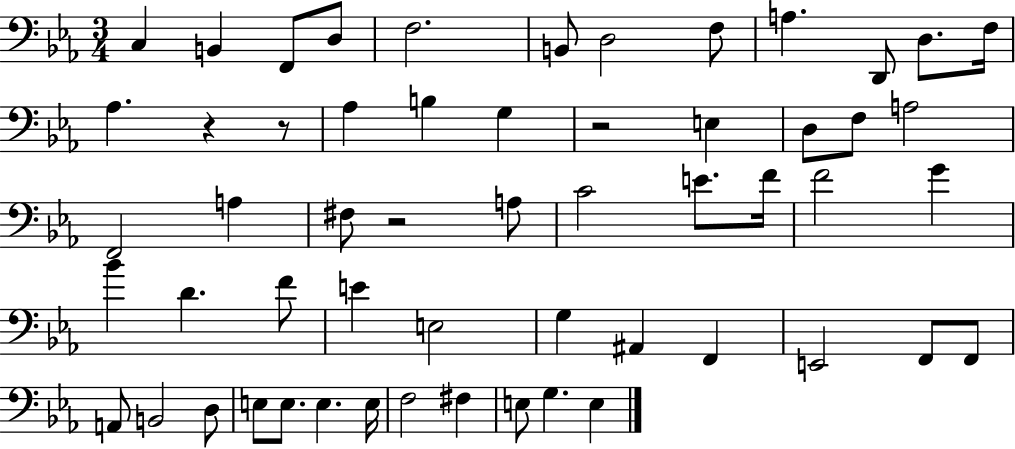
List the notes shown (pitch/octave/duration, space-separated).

C3/q B2/q F2/e D3/e F3/h. B2/e D3/h F3/e A3/q. D2/e D3/e. F3/s Ab3/q. R/q R/e Ab3/q B3/q G3/q R/h E3/q D3/e F3/e A3/h F2/h A3/q F#3/e R/h A3/e C4/h E4/e. F4/s F4/h G4/q Bb4/q D4/q. F4/e E4/q E3/h G3/q A#2/q F2/q E2/h F2/e F2/e A2/e B2/h D3/e E3/e E3/e. E3/q. E3/s F3/h F#3/q E3/e G3/q. E3/q